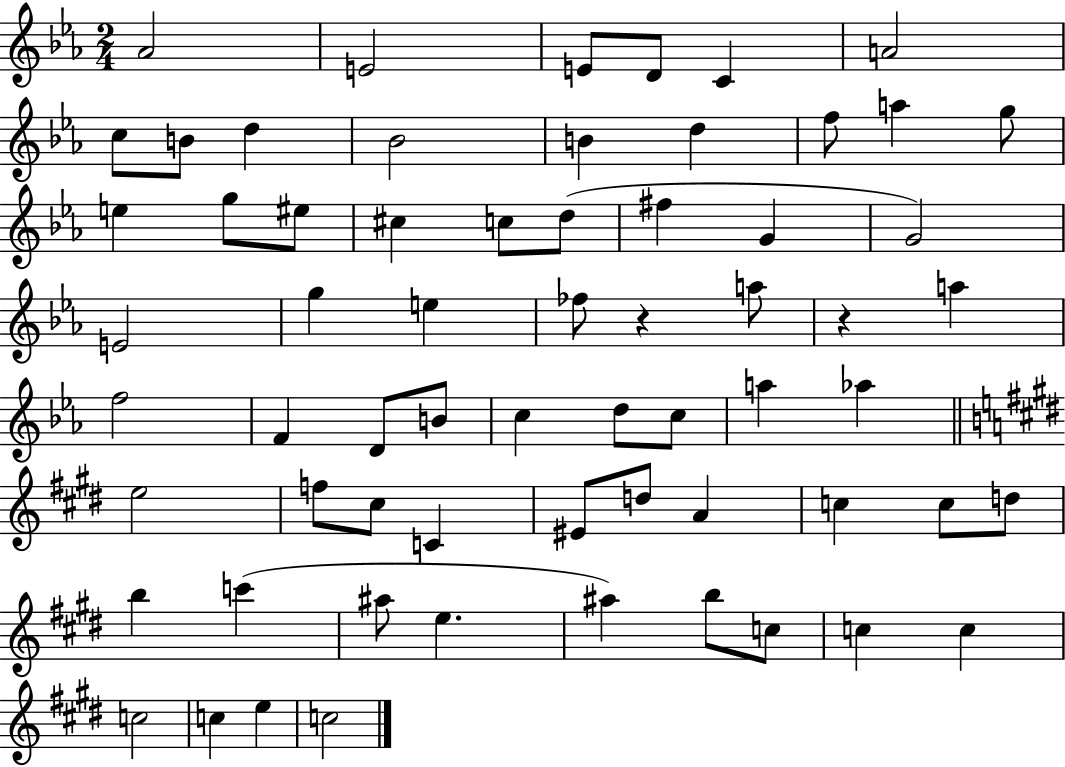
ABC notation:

X:1
T:
M:2/4
L:1/8
K:Eb
A4 | =E4 | =E D C2 | =A4 |
c =B d2 | B4 | =B2 d2 | f =a2 g |
=e2 g ^e | ^c2 =c (d | ^f2 G2 | G4) |
=E4 | g2 =e2 | _f z2 =a | z2 =a2 |
f4 | F2 D =B | c2 d c | =a2 _a2 ||
K:E
e4 | =f c =C2 | ^E =d A2 | =c2 =c =d |
b2 (=c'2 | ^a e3 | ^a2) b =c | =c2 =c2 |
=c4 | =c2 e2 | =c4 |]